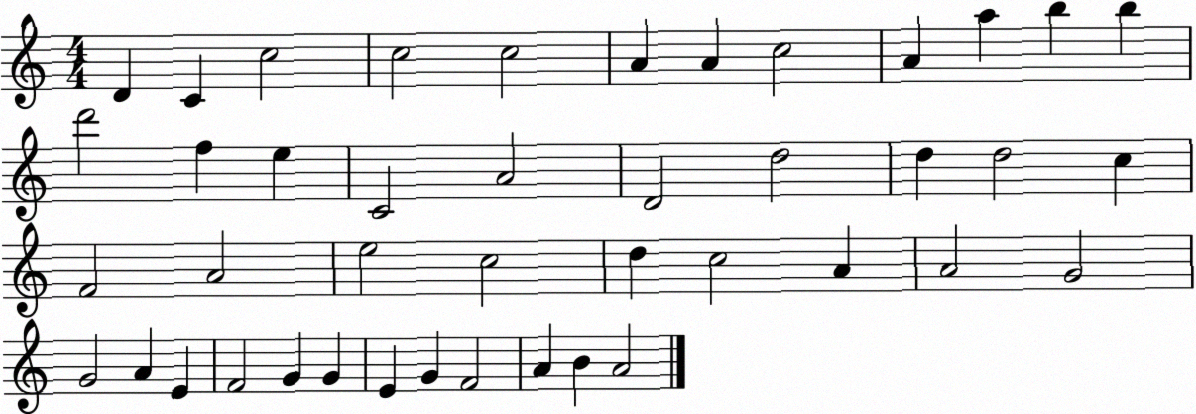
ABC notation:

X:1
T:
M:4/4
L:1/8
K:C
D2 C2 c4 | c4 c4 | A2 A2 c4 | A2 a2 b2 b2 |
d'4 f2 e2 | C4 A4 | D4 d4 | d2 d4 c2 |
F4 A4 | e4 c4 | d2 c4 A2 | A4 G4 |
G4 A2 E2 | F4 G2 G2 | E2 G2 F4 | A2 B2 A4 |]